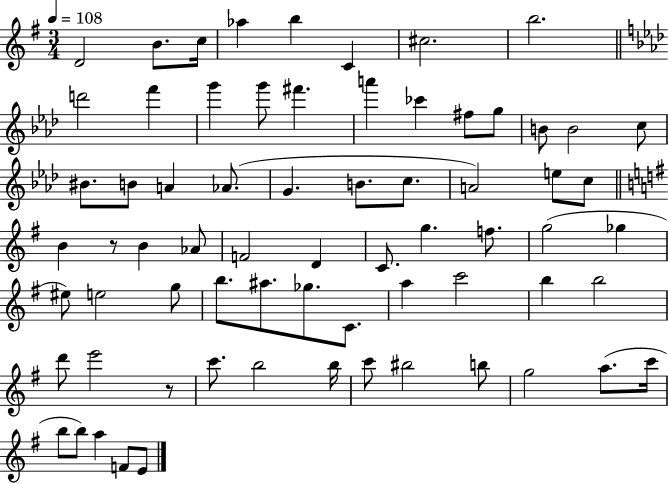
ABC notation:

X:1
T:
M:3/4
L:1/8
Q:1/4=108
K:G
D4 B3/2 c/2 | _a2 b2 C2 | ^c6 | b6 ||
K:Fm
=d'4 f'2 | g'2 g' ^f'3 | =a'2 _c'2 ^f g | =B =B4 c |
^B3/2 =B =A2 (_A3/2 | G3 =B3/2 c3/2 | =A4) =e c ||
K:G
B2 z B2 _A | =F4 D2 | C3/2 g3 =f3/2 | (g4 _g2 |
^e) =e4 g | b3/2 ^a3/2 _g3/2 C3/2 | a2 c'4 | b2 b4 |
d' e'4 z | c'3/2 b4 b/2 | c' ^b4 =b | g4 (a3/2 c'/2 |
b b) a2 =F E |]